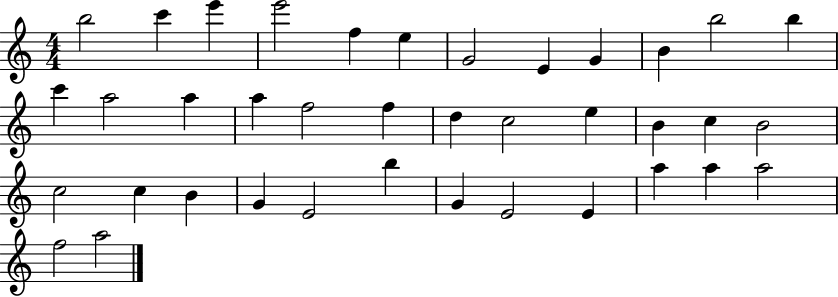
{
  \clef treble
  \numericTimeSignature
  \time 4/4
  \key c \major
  b''2 c'''4 e'''4 | e'''2 f''4 e''4 | g'2 e'4 g'4 | b'4 b''2 b''4 | \break c'''4 a''2 a''4 | a''4 f''2 f''4 | d''4 c''2 e''4 | b'4 c''4 b'2 | \break c''2 c''4 b'4 | g'4 e'2 b''4 | g'4 e'2 e'4 | a''4 a''4 a''2 | \break f''2 a''2 | \bar "|."
}